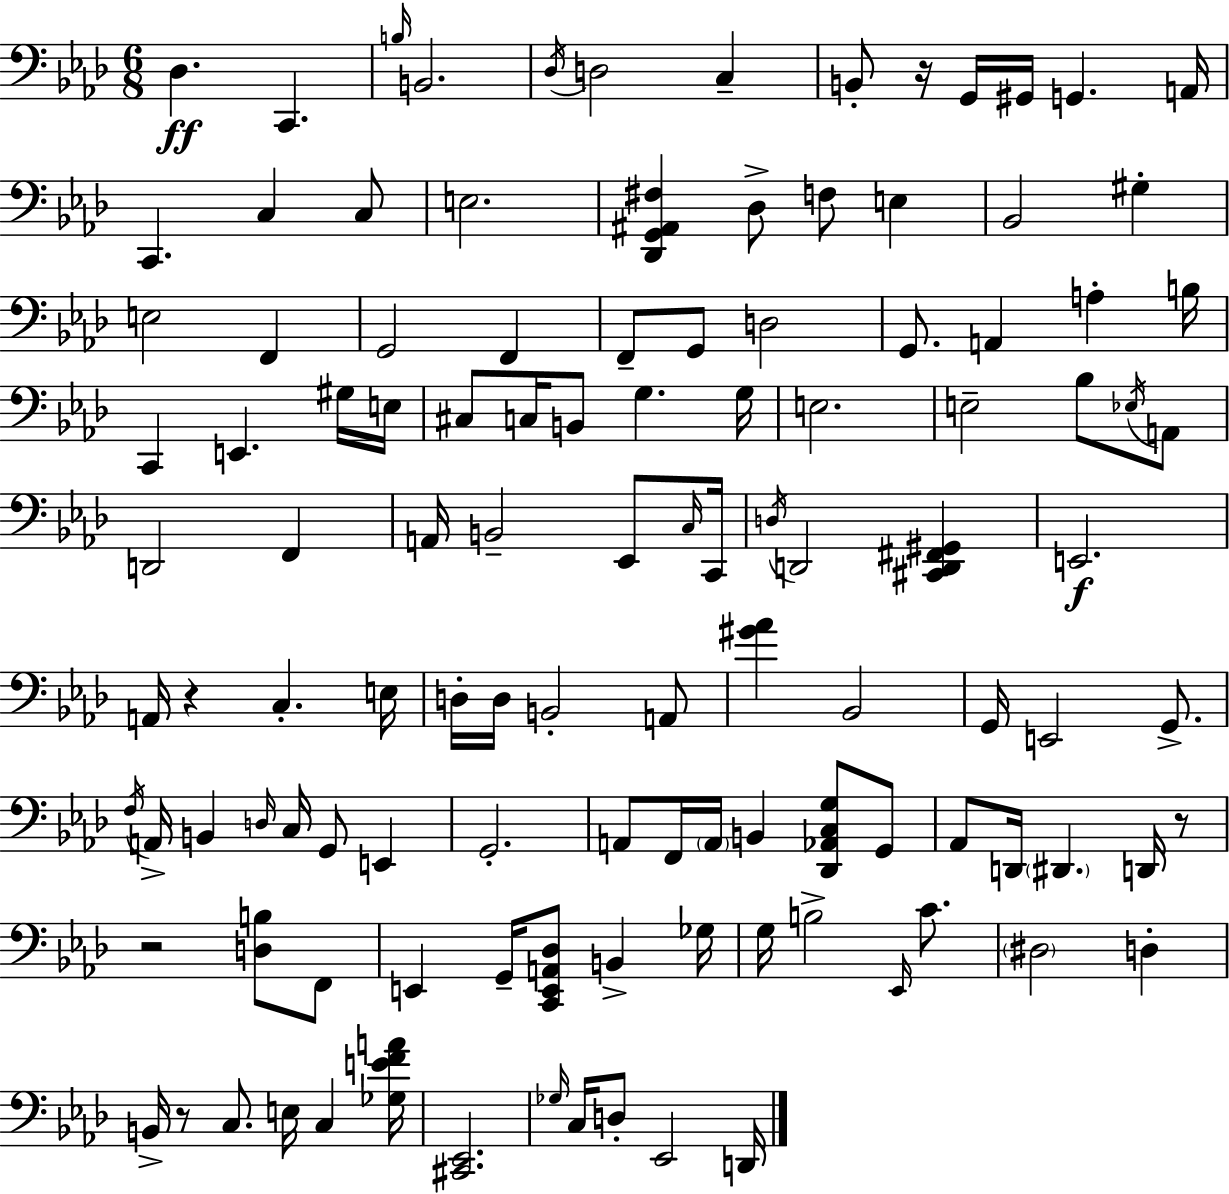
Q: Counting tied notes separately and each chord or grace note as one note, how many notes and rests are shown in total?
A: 117